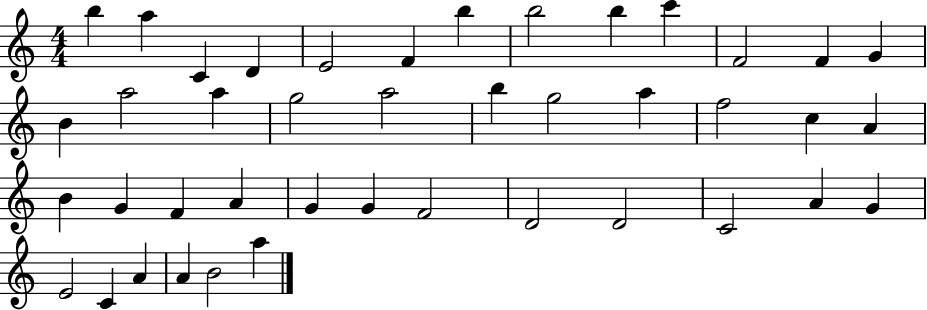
X:1
T:
M:4/4
L:1/8
K:C
b2 a2 C2 D2 | E4 F2 b2 | b4 b2 c'2 | F4 F2 G2 |
B2 a4 a2 | g4 a4 | b2 g4 a2 | f4 c2 A2 |
B2 G2 F2 A2 | G2 G2 F4 | D4 D4 | C4 A2 G2 |
E4 C2 A2 | A2 B4 a2 |]